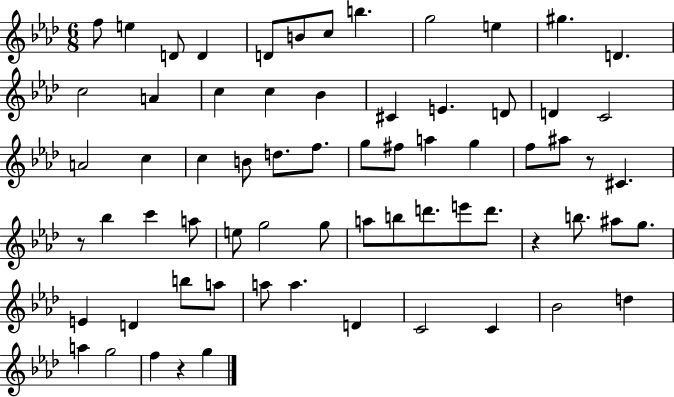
X:1
T:
M:6/8
L:1/8
K:Ab
f =e2 =D =D2 | =D =B c =b3 | g4 =e2 | ^g3 =D3 |
c4 =A2 | c2 c2 B2 | ^C2 =E3 =D | =D2 C4 |
=A4 c2 | c2 =B =d3/2 f3/2 | g ^f =a2 g2 | f ^a z ^C3 |
z b2 c'2 =a | =e g4 g | =a =b =d'3/2 =e' =d'3/2 | z2 =b3/2 ^a g3/2 |
=E2 =D2 =b =a | =a =a3 =D2 | C4 C2 | B4 =d2 |
=a2 g4 | f2 z2 g2 |]